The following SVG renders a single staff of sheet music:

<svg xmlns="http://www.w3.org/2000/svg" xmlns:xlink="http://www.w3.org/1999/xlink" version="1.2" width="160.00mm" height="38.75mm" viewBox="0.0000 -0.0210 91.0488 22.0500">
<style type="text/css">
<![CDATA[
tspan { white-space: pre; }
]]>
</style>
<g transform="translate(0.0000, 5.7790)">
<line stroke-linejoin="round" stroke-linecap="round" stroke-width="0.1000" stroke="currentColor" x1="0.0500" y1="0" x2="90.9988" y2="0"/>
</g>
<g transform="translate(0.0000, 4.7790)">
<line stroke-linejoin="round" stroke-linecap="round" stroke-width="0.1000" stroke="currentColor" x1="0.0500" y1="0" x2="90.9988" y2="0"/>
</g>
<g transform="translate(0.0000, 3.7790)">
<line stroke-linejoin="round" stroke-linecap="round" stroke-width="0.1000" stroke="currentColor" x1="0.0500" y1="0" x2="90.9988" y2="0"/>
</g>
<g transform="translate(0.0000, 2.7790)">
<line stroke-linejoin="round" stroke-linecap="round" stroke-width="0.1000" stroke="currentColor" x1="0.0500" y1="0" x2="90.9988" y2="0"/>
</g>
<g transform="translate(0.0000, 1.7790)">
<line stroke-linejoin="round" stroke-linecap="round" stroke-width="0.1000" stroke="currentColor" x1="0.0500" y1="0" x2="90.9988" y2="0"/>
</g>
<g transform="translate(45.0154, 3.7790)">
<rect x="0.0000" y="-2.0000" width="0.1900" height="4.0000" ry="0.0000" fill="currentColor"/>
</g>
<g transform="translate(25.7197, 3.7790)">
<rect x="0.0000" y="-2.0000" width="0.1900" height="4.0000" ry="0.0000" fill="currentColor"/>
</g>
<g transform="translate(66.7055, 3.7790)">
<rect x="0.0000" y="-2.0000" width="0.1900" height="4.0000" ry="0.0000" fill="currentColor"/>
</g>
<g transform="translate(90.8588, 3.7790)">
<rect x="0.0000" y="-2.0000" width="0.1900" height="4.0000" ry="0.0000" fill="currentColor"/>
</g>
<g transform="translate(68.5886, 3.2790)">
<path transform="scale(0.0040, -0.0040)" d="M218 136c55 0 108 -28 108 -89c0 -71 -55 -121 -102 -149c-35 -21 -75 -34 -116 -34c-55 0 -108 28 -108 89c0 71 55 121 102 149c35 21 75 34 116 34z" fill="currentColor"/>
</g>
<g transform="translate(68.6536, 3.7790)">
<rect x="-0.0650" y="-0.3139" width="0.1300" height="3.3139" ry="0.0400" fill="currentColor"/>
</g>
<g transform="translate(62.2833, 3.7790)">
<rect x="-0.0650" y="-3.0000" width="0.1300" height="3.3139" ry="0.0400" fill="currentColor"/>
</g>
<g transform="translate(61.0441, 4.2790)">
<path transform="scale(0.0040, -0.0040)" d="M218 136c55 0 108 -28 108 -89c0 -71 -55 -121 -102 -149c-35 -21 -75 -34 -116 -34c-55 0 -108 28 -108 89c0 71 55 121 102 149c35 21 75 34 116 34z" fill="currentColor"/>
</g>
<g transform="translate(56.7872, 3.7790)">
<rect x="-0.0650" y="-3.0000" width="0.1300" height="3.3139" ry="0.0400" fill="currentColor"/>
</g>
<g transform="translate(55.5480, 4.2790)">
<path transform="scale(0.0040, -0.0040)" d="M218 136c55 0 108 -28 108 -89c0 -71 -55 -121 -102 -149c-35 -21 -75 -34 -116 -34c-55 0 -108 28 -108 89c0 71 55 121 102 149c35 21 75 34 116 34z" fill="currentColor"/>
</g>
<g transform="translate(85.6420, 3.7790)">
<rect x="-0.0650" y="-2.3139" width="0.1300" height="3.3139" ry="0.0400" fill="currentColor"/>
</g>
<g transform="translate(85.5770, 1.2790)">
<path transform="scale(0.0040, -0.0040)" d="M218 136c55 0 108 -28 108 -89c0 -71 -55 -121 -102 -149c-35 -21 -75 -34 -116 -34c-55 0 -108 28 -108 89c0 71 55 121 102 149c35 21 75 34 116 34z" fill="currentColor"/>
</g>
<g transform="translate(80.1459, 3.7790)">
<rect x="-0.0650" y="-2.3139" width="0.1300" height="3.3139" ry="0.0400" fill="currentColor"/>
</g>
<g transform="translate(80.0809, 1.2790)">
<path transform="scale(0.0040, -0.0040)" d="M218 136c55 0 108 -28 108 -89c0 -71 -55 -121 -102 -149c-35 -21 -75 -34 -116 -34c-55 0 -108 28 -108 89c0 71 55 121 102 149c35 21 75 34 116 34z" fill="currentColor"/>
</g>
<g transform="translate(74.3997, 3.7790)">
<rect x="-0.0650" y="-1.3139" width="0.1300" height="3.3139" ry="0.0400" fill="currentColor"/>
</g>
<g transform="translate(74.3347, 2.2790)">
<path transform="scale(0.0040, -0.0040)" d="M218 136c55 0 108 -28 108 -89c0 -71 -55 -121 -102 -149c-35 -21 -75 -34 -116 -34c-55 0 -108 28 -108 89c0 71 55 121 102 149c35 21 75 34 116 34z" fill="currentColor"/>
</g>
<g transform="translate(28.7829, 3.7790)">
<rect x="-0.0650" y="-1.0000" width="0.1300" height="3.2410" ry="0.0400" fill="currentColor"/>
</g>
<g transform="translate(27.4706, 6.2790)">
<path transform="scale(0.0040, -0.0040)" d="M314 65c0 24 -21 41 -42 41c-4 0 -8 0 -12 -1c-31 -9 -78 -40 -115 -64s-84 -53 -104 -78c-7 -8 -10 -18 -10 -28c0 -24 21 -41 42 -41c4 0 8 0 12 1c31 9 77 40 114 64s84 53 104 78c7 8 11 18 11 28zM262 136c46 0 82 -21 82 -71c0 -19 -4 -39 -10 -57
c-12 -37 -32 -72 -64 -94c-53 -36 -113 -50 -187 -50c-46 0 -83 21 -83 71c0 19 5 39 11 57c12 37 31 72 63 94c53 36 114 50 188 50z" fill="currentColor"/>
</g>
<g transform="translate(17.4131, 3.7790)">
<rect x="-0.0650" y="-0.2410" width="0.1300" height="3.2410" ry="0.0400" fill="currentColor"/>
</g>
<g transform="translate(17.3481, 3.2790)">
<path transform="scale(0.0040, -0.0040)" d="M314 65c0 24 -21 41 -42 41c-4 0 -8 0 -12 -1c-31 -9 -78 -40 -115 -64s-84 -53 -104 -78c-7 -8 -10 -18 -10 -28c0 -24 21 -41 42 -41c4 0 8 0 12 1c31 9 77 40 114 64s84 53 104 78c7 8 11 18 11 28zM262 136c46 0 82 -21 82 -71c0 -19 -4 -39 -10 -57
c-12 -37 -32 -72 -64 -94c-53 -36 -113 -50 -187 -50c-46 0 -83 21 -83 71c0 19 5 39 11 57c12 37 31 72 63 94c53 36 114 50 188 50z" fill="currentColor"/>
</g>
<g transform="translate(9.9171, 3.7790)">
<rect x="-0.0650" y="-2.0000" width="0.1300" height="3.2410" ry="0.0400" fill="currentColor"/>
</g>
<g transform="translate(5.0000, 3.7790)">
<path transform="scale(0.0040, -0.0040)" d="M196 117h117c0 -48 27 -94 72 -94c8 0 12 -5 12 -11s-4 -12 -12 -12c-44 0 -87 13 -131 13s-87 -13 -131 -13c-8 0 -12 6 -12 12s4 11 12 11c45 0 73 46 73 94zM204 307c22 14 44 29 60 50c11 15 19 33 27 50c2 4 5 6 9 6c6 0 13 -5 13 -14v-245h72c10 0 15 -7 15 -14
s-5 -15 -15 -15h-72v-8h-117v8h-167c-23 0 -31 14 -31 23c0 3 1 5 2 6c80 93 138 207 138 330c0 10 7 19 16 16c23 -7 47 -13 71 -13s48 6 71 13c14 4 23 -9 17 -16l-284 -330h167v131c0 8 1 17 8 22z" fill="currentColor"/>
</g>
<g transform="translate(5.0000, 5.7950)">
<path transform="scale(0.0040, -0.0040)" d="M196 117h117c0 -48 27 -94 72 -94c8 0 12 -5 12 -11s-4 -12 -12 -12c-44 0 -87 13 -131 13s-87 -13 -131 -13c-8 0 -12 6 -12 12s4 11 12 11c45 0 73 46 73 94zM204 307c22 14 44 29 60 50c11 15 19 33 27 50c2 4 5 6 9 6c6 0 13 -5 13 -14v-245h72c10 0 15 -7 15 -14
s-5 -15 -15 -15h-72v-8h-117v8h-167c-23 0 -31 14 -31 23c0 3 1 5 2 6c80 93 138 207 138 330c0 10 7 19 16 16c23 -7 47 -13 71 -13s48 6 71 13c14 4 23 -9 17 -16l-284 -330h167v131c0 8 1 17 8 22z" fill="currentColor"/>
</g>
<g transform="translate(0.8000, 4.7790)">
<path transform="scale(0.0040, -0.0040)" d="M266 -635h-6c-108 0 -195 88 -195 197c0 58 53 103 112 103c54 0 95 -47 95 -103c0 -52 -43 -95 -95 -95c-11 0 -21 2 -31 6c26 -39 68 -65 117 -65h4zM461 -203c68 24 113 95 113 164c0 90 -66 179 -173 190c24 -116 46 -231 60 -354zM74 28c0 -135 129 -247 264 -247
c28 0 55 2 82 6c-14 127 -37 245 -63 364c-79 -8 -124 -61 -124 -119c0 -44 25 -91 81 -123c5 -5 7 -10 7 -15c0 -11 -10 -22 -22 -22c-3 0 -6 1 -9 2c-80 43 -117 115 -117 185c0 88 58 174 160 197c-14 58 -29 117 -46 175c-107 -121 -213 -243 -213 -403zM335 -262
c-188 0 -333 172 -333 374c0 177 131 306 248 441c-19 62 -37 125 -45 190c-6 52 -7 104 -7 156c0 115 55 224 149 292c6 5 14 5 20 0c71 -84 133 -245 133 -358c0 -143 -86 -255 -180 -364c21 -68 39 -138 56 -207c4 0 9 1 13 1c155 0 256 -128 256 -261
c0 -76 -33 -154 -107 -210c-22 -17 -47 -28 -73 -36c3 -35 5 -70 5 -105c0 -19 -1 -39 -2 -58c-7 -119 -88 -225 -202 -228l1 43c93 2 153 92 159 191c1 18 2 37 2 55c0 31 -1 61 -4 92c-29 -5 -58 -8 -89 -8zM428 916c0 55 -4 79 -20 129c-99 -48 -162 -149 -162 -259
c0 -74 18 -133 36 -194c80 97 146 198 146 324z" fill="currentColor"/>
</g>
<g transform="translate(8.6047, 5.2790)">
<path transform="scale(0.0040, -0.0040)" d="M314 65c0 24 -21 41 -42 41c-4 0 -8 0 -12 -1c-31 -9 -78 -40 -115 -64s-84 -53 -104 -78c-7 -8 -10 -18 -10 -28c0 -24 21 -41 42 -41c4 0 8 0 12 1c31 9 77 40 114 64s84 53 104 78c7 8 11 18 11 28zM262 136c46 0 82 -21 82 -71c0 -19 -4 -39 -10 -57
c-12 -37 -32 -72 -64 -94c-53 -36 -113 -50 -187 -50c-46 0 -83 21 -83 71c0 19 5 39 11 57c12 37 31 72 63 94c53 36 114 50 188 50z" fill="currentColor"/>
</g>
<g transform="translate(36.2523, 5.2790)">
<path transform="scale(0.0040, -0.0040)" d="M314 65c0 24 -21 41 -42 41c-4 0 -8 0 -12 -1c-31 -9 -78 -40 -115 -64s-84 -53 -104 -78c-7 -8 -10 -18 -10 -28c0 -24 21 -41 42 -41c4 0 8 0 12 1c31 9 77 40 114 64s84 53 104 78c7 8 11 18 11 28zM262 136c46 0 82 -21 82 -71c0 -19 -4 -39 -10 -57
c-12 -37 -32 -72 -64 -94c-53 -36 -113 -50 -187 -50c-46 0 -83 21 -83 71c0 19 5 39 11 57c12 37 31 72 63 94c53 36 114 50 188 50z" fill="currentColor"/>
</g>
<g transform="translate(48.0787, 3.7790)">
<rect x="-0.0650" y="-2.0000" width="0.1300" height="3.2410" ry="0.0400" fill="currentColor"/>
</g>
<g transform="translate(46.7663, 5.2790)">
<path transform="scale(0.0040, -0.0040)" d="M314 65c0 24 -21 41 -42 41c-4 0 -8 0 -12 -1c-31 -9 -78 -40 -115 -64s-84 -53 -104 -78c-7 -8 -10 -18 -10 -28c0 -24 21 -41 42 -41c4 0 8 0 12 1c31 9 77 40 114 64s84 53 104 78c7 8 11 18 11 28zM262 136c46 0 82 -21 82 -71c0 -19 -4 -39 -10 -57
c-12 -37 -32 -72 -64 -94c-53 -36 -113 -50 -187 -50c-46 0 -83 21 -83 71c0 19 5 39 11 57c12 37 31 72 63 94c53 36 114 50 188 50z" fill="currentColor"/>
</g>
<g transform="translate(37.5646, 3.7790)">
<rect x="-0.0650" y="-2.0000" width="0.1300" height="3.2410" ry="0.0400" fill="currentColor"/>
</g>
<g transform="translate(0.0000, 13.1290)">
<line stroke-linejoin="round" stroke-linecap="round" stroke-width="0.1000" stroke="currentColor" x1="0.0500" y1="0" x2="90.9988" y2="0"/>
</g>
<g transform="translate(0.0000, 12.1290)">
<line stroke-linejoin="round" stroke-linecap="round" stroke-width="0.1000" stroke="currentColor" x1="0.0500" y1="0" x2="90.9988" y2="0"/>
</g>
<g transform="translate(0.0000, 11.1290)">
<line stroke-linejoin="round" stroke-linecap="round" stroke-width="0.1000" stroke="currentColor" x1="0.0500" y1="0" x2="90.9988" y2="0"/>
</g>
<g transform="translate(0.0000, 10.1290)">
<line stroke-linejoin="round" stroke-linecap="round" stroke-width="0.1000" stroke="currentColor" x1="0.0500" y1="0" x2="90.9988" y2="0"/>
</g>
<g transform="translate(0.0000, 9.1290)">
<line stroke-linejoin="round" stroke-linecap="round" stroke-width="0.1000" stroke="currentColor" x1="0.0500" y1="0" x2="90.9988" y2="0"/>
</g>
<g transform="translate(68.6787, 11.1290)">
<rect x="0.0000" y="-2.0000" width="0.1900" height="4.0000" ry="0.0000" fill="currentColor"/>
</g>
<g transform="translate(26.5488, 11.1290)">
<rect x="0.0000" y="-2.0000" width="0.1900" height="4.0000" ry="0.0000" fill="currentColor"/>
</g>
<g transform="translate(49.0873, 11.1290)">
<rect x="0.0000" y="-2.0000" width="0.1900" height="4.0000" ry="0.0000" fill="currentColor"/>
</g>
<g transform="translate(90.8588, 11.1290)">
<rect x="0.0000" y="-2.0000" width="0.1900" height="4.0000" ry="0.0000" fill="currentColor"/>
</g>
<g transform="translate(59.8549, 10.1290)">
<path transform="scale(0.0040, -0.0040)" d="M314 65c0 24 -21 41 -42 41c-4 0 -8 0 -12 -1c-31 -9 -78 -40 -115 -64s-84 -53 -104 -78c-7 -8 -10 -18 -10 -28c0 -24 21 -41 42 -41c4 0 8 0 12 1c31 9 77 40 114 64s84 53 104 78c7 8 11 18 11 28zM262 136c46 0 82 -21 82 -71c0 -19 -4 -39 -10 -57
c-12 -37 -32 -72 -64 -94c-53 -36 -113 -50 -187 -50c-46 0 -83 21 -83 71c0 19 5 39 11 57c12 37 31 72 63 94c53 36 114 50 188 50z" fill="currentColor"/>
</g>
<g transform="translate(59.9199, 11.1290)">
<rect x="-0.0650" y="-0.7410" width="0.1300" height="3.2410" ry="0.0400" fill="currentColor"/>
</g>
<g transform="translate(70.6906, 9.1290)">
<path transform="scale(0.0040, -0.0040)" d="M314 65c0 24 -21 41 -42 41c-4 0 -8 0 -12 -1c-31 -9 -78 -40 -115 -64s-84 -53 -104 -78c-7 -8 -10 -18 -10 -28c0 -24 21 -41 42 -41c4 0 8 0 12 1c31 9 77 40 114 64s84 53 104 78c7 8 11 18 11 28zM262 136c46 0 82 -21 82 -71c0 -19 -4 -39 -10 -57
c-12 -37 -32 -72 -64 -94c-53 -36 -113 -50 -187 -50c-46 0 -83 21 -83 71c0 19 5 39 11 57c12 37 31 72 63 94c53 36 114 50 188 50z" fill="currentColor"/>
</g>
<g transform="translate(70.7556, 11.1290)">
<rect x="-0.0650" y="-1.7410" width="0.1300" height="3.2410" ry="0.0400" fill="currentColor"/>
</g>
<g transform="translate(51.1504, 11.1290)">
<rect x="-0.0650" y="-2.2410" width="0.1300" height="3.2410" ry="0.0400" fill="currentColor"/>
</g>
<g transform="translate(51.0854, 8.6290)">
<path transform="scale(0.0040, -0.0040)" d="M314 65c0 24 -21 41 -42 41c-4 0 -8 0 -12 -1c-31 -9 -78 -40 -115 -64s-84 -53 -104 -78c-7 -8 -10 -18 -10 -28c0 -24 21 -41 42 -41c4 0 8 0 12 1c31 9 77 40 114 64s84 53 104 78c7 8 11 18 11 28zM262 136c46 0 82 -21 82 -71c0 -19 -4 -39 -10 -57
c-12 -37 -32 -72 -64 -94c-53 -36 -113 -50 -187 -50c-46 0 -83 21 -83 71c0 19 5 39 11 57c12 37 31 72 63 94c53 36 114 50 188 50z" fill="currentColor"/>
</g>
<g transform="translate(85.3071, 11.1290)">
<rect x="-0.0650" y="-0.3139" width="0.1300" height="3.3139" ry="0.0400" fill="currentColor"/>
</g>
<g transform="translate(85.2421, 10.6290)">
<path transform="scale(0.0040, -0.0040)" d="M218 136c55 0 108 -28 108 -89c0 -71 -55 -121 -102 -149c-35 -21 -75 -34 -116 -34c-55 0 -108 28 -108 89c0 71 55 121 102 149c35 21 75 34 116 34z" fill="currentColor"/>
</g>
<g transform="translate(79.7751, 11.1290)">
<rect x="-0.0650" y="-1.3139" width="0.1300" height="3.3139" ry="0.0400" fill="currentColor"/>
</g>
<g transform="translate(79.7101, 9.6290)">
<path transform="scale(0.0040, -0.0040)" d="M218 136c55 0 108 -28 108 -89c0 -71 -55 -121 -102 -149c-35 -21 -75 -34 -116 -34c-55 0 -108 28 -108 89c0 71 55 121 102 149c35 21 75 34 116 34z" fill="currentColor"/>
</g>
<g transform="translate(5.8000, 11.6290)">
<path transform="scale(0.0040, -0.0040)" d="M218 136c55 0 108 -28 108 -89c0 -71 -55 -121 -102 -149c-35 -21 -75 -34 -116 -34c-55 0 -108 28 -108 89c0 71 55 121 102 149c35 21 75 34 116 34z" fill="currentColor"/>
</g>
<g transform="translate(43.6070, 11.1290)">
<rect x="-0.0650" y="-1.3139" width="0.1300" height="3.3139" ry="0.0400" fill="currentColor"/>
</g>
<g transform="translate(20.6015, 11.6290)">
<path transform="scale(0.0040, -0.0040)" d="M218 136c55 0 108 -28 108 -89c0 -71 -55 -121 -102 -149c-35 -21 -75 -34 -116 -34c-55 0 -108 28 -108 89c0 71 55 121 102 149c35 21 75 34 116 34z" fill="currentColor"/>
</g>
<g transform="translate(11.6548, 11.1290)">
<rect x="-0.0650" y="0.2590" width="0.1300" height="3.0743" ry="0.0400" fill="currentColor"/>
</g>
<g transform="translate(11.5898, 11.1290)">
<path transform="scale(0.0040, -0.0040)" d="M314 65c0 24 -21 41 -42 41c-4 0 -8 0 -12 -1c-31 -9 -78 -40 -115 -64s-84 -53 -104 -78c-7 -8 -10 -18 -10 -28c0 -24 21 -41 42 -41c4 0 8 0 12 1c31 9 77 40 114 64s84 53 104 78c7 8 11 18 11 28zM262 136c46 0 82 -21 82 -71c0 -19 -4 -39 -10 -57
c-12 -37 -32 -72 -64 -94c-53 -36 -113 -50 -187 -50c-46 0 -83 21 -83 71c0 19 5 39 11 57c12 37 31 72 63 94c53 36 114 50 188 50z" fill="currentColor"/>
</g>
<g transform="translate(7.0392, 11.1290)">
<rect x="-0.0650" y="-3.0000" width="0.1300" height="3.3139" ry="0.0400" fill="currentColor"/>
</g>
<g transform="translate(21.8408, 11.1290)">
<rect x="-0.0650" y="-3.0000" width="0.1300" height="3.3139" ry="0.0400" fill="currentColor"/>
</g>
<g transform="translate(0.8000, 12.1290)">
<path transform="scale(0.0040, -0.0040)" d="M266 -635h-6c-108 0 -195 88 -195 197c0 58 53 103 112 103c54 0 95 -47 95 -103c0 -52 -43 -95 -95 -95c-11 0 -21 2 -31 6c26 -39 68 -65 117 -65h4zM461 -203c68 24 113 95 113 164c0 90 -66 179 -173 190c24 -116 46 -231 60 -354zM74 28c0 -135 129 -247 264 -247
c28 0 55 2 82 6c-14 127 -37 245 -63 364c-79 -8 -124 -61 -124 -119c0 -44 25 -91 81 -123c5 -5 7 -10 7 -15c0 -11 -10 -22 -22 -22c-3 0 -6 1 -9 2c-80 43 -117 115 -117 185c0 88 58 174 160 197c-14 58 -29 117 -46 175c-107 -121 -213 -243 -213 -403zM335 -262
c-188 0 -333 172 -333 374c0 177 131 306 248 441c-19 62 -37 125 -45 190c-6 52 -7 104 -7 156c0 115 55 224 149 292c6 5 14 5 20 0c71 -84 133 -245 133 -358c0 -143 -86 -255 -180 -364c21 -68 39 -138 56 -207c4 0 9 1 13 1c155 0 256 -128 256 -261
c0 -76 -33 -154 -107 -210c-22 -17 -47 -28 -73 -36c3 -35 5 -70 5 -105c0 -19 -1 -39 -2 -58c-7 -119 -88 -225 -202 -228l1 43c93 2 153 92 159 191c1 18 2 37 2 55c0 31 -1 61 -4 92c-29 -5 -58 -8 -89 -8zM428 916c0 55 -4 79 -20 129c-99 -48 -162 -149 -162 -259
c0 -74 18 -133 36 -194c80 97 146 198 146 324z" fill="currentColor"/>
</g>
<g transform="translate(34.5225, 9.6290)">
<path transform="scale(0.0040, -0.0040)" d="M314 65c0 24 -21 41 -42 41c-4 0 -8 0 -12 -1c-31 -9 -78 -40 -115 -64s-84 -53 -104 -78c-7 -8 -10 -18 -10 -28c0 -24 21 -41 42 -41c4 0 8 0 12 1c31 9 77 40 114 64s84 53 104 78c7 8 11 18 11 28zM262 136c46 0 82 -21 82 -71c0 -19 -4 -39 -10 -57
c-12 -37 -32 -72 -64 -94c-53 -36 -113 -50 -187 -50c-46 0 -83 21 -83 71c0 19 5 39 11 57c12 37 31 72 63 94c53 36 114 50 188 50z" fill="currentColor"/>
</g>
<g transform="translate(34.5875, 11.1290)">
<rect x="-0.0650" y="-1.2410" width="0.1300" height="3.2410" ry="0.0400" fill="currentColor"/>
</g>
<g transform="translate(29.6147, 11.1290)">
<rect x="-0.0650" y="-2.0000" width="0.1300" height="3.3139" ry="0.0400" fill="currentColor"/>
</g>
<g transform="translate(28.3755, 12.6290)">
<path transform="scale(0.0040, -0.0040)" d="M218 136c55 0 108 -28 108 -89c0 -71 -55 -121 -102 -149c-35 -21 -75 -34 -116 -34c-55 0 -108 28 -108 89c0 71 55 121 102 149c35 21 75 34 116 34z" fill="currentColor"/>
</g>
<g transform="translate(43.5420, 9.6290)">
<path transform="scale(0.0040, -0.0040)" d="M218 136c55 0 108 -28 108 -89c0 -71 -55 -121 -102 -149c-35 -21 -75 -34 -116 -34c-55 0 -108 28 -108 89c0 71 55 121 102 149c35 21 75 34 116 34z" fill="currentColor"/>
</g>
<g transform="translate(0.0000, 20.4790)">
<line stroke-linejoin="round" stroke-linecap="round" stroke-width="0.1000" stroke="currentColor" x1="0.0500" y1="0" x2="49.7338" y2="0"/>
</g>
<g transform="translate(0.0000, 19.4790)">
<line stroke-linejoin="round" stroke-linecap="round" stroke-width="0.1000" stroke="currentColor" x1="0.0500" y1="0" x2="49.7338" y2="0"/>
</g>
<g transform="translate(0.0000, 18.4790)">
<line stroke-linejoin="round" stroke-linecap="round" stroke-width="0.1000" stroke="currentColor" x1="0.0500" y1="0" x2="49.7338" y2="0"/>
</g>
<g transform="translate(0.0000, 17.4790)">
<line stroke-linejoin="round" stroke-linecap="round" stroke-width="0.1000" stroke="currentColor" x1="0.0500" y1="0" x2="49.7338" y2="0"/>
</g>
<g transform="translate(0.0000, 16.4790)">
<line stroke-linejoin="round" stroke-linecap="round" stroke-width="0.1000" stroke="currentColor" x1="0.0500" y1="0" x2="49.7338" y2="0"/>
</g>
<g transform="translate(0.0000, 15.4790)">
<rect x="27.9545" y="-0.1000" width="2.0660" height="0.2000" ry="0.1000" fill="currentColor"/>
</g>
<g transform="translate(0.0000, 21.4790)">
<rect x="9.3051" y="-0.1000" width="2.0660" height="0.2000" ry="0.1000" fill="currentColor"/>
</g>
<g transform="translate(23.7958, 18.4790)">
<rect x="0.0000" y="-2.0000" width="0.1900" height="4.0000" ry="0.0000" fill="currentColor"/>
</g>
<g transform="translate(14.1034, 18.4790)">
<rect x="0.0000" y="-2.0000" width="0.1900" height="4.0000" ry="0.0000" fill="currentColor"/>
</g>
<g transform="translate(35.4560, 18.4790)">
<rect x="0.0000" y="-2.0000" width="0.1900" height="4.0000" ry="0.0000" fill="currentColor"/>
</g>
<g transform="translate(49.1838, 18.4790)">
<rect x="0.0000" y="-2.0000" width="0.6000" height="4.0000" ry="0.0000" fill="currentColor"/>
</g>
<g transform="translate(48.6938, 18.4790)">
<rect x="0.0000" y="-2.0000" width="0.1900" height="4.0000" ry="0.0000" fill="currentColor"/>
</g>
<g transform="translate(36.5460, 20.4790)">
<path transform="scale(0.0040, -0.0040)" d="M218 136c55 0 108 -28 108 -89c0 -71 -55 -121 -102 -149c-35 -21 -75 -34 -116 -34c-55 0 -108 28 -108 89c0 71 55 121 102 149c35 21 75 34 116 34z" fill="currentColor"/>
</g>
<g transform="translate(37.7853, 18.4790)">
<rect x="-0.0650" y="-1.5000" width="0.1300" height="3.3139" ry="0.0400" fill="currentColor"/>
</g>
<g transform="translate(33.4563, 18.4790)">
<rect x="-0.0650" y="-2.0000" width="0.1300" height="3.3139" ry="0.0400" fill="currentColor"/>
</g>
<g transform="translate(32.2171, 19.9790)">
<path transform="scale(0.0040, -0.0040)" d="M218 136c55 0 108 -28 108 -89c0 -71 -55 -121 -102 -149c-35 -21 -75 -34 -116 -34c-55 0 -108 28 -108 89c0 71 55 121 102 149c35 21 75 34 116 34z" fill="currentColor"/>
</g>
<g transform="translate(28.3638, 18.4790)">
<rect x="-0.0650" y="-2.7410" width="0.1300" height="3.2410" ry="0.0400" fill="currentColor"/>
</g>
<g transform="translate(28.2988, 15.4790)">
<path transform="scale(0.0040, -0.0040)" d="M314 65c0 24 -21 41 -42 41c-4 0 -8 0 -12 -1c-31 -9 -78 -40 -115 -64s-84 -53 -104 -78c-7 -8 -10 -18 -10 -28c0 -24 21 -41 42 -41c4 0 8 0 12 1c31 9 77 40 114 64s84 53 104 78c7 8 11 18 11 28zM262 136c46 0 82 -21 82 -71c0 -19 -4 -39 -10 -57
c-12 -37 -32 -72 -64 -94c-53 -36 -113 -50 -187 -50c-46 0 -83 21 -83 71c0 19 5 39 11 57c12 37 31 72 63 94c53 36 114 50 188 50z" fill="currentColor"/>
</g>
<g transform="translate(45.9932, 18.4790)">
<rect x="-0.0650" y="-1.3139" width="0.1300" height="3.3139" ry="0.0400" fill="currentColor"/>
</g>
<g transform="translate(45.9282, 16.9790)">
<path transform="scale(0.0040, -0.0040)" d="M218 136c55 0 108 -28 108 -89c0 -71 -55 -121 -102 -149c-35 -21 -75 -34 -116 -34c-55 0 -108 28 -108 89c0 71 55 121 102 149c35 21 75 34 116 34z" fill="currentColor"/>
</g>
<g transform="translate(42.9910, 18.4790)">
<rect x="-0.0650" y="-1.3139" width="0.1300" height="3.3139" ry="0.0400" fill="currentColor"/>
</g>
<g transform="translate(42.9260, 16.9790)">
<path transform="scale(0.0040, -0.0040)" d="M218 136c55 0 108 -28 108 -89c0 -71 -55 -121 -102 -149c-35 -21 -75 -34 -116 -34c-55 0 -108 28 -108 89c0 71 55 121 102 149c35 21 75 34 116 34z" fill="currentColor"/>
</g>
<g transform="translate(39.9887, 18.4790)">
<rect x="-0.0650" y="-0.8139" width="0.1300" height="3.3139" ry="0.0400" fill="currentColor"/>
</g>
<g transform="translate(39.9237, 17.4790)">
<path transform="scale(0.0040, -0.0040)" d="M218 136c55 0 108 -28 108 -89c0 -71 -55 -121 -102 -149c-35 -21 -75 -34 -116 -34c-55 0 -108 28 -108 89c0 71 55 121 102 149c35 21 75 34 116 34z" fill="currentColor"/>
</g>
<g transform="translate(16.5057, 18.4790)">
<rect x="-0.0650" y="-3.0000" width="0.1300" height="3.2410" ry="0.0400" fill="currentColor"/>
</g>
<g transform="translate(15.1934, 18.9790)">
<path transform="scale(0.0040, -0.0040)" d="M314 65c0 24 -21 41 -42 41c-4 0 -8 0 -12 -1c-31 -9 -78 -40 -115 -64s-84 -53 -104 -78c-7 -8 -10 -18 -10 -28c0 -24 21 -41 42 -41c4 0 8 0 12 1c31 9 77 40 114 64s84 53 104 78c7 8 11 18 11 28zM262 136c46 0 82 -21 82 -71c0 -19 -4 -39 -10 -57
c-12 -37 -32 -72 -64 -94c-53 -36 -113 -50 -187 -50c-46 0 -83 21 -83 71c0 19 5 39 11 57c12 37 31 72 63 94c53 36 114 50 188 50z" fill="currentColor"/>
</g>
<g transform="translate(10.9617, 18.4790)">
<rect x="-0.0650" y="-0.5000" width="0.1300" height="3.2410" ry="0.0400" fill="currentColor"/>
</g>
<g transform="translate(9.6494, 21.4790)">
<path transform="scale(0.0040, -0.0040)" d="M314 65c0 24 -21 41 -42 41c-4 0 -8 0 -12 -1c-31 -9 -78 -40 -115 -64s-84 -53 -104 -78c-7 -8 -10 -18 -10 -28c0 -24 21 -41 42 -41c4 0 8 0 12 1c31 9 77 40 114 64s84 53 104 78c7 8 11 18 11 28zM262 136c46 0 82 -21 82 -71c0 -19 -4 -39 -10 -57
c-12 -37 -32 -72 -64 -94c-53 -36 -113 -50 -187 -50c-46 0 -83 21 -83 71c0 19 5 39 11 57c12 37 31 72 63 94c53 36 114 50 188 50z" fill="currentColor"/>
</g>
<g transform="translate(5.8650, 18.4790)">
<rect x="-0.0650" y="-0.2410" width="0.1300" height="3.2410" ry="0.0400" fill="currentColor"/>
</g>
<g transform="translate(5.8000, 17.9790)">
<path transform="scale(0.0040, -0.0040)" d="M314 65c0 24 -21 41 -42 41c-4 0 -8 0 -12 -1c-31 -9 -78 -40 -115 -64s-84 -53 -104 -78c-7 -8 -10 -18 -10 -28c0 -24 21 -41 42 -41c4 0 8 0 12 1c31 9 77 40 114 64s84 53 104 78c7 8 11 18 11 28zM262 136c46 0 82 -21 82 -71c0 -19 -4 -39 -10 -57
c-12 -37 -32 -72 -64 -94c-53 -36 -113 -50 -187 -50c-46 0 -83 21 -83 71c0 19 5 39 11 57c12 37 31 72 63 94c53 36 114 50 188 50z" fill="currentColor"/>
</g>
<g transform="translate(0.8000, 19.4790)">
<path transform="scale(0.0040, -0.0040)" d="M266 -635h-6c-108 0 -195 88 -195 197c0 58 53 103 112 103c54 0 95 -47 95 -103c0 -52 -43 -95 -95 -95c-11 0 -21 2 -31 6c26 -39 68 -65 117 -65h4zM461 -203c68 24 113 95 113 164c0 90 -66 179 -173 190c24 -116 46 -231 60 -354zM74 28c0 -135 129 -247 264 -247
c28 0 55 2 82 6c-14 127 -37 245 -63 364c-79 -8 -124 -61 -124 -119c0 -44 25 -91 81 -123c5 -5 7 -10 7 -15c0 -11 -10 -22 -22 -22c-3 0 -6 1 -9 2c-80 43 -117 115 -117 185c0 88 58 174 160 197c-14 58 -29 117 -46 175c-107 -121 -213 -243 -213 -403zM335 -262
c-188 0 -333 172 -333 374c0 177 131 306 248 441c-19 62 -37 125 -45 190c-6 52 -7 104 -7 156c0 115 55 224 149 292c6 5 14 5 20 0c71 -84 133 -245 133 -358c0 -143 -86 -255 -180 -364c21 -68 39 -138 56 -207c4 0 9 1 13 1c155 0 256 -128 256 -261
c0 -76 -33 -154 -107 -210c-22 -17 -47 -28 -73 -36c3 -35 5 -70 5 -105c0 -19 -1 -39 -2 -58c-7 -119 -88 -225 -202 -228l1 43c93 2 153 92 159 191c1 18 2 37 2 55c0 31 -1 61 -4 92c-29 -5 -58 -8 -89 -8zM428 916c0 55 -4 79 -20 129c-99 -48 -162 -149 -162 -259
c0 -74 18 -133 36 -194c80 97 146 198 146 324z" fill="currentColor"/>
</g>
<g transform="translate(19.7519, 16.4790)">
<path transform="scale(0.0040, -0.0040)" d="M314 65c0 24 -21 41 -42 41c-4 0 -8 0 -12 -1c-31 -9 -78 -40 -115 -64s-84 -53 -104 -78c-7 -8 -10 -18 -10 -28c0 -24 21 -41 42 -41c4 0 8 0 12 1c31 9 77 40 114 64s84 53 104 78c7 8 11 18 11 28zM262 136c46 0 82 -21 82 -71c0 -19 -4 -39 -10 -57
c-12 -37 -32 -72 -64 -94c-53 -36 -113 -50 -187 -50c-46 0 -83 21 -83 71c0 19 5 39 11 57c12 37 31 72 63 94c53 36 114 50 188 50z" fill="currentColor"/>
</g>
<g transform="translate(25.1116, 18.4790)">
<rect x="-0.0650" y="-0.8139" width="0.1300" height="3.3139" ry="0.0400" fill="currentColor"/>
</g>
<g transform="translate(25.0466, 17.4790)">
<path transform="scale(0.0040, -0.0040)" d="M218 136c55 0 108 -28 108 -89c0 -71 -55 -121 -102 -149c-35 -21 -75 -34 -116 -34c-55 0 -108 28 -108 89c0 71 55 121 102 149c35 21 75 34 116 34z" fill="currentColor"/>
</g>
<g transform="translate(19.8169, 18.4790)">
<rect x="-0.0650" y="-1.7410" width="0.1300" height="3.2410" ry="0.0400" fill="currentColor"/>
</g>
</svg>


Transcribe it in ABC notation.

X:1
T:
M:4/4
L:1/8
K:C
F4 c4 | D4 F4 | F4 A2 A2 | c2 e2 g2 g2 |
A2 B4 A2 | F2 e4 e2 | g4 d4 | f4 e2 c2 |
c4 C4 | A4 f4 | d2 a4 F2 | E2 d2 e2 e2 |]